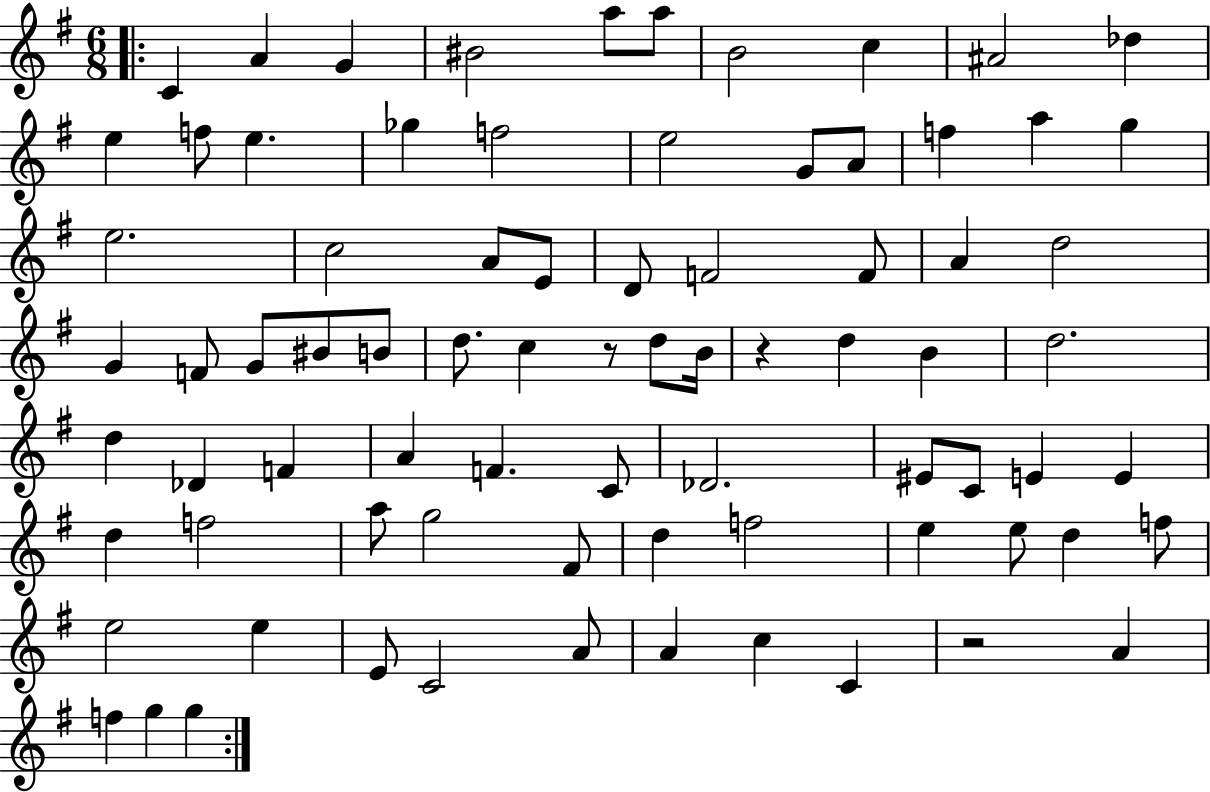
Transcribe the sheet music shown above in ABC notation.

X:1
T:
M:6/8
L:1/8
K:G
|: C2 A2 G2 | ^B4 a a | B4 c2 | ^A4 _d2 |
e2 =f e3 | _g2 =f4 | e4 G A | =f2 a2 g2 |
e6 | c4 A E | D =F4 =F | A2 d4 |
G2 =F G ^B =B | d3/2 c2 z d B/2 | z2 d2 B2 | d6 |
d2 _D2 =F2 | A2 =F3 C | _D6 | ^E C =E2 =E2 |
d2 =f4 | a g4 F | d2 =f4 | e2 e d2 =f |
e4 e2 | E C4 A | A2 c2 C2 | z4 A2 |
=f2 g2 g2 :|